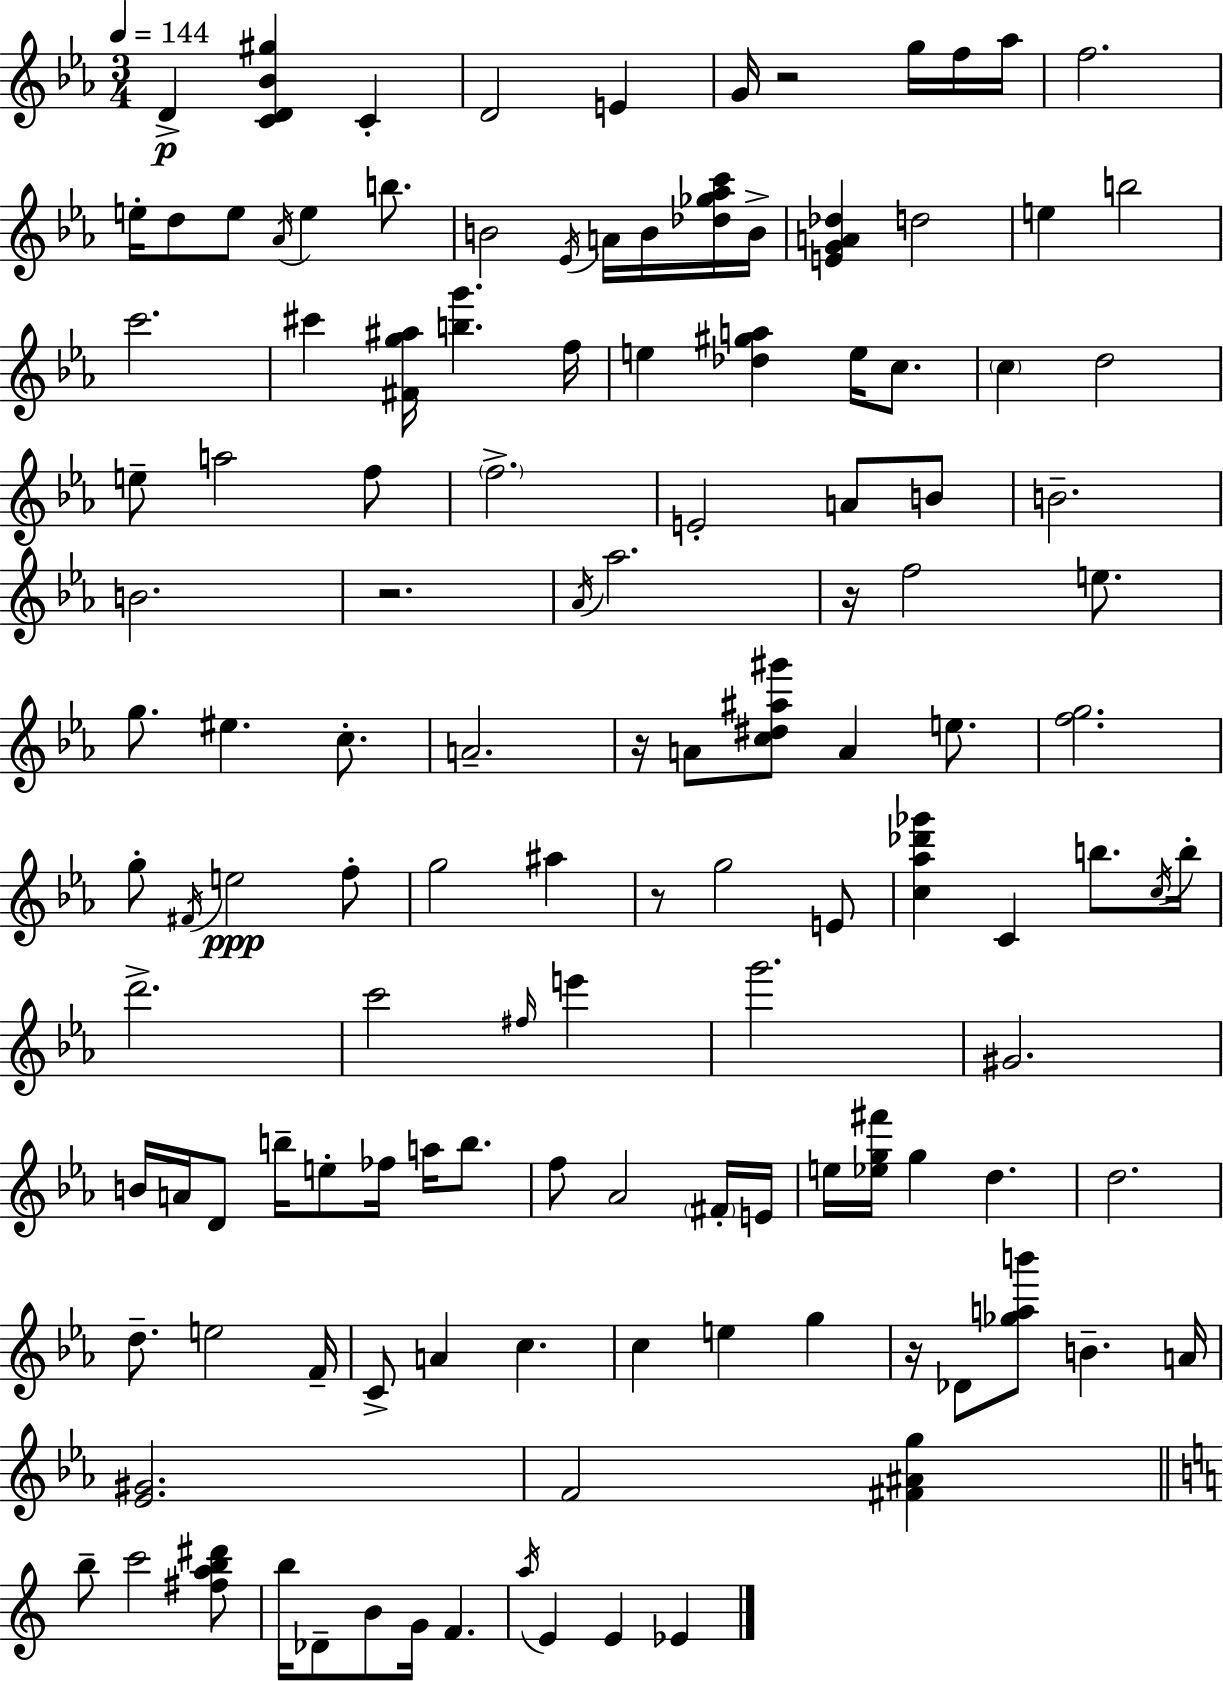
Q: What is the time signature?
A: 3/4